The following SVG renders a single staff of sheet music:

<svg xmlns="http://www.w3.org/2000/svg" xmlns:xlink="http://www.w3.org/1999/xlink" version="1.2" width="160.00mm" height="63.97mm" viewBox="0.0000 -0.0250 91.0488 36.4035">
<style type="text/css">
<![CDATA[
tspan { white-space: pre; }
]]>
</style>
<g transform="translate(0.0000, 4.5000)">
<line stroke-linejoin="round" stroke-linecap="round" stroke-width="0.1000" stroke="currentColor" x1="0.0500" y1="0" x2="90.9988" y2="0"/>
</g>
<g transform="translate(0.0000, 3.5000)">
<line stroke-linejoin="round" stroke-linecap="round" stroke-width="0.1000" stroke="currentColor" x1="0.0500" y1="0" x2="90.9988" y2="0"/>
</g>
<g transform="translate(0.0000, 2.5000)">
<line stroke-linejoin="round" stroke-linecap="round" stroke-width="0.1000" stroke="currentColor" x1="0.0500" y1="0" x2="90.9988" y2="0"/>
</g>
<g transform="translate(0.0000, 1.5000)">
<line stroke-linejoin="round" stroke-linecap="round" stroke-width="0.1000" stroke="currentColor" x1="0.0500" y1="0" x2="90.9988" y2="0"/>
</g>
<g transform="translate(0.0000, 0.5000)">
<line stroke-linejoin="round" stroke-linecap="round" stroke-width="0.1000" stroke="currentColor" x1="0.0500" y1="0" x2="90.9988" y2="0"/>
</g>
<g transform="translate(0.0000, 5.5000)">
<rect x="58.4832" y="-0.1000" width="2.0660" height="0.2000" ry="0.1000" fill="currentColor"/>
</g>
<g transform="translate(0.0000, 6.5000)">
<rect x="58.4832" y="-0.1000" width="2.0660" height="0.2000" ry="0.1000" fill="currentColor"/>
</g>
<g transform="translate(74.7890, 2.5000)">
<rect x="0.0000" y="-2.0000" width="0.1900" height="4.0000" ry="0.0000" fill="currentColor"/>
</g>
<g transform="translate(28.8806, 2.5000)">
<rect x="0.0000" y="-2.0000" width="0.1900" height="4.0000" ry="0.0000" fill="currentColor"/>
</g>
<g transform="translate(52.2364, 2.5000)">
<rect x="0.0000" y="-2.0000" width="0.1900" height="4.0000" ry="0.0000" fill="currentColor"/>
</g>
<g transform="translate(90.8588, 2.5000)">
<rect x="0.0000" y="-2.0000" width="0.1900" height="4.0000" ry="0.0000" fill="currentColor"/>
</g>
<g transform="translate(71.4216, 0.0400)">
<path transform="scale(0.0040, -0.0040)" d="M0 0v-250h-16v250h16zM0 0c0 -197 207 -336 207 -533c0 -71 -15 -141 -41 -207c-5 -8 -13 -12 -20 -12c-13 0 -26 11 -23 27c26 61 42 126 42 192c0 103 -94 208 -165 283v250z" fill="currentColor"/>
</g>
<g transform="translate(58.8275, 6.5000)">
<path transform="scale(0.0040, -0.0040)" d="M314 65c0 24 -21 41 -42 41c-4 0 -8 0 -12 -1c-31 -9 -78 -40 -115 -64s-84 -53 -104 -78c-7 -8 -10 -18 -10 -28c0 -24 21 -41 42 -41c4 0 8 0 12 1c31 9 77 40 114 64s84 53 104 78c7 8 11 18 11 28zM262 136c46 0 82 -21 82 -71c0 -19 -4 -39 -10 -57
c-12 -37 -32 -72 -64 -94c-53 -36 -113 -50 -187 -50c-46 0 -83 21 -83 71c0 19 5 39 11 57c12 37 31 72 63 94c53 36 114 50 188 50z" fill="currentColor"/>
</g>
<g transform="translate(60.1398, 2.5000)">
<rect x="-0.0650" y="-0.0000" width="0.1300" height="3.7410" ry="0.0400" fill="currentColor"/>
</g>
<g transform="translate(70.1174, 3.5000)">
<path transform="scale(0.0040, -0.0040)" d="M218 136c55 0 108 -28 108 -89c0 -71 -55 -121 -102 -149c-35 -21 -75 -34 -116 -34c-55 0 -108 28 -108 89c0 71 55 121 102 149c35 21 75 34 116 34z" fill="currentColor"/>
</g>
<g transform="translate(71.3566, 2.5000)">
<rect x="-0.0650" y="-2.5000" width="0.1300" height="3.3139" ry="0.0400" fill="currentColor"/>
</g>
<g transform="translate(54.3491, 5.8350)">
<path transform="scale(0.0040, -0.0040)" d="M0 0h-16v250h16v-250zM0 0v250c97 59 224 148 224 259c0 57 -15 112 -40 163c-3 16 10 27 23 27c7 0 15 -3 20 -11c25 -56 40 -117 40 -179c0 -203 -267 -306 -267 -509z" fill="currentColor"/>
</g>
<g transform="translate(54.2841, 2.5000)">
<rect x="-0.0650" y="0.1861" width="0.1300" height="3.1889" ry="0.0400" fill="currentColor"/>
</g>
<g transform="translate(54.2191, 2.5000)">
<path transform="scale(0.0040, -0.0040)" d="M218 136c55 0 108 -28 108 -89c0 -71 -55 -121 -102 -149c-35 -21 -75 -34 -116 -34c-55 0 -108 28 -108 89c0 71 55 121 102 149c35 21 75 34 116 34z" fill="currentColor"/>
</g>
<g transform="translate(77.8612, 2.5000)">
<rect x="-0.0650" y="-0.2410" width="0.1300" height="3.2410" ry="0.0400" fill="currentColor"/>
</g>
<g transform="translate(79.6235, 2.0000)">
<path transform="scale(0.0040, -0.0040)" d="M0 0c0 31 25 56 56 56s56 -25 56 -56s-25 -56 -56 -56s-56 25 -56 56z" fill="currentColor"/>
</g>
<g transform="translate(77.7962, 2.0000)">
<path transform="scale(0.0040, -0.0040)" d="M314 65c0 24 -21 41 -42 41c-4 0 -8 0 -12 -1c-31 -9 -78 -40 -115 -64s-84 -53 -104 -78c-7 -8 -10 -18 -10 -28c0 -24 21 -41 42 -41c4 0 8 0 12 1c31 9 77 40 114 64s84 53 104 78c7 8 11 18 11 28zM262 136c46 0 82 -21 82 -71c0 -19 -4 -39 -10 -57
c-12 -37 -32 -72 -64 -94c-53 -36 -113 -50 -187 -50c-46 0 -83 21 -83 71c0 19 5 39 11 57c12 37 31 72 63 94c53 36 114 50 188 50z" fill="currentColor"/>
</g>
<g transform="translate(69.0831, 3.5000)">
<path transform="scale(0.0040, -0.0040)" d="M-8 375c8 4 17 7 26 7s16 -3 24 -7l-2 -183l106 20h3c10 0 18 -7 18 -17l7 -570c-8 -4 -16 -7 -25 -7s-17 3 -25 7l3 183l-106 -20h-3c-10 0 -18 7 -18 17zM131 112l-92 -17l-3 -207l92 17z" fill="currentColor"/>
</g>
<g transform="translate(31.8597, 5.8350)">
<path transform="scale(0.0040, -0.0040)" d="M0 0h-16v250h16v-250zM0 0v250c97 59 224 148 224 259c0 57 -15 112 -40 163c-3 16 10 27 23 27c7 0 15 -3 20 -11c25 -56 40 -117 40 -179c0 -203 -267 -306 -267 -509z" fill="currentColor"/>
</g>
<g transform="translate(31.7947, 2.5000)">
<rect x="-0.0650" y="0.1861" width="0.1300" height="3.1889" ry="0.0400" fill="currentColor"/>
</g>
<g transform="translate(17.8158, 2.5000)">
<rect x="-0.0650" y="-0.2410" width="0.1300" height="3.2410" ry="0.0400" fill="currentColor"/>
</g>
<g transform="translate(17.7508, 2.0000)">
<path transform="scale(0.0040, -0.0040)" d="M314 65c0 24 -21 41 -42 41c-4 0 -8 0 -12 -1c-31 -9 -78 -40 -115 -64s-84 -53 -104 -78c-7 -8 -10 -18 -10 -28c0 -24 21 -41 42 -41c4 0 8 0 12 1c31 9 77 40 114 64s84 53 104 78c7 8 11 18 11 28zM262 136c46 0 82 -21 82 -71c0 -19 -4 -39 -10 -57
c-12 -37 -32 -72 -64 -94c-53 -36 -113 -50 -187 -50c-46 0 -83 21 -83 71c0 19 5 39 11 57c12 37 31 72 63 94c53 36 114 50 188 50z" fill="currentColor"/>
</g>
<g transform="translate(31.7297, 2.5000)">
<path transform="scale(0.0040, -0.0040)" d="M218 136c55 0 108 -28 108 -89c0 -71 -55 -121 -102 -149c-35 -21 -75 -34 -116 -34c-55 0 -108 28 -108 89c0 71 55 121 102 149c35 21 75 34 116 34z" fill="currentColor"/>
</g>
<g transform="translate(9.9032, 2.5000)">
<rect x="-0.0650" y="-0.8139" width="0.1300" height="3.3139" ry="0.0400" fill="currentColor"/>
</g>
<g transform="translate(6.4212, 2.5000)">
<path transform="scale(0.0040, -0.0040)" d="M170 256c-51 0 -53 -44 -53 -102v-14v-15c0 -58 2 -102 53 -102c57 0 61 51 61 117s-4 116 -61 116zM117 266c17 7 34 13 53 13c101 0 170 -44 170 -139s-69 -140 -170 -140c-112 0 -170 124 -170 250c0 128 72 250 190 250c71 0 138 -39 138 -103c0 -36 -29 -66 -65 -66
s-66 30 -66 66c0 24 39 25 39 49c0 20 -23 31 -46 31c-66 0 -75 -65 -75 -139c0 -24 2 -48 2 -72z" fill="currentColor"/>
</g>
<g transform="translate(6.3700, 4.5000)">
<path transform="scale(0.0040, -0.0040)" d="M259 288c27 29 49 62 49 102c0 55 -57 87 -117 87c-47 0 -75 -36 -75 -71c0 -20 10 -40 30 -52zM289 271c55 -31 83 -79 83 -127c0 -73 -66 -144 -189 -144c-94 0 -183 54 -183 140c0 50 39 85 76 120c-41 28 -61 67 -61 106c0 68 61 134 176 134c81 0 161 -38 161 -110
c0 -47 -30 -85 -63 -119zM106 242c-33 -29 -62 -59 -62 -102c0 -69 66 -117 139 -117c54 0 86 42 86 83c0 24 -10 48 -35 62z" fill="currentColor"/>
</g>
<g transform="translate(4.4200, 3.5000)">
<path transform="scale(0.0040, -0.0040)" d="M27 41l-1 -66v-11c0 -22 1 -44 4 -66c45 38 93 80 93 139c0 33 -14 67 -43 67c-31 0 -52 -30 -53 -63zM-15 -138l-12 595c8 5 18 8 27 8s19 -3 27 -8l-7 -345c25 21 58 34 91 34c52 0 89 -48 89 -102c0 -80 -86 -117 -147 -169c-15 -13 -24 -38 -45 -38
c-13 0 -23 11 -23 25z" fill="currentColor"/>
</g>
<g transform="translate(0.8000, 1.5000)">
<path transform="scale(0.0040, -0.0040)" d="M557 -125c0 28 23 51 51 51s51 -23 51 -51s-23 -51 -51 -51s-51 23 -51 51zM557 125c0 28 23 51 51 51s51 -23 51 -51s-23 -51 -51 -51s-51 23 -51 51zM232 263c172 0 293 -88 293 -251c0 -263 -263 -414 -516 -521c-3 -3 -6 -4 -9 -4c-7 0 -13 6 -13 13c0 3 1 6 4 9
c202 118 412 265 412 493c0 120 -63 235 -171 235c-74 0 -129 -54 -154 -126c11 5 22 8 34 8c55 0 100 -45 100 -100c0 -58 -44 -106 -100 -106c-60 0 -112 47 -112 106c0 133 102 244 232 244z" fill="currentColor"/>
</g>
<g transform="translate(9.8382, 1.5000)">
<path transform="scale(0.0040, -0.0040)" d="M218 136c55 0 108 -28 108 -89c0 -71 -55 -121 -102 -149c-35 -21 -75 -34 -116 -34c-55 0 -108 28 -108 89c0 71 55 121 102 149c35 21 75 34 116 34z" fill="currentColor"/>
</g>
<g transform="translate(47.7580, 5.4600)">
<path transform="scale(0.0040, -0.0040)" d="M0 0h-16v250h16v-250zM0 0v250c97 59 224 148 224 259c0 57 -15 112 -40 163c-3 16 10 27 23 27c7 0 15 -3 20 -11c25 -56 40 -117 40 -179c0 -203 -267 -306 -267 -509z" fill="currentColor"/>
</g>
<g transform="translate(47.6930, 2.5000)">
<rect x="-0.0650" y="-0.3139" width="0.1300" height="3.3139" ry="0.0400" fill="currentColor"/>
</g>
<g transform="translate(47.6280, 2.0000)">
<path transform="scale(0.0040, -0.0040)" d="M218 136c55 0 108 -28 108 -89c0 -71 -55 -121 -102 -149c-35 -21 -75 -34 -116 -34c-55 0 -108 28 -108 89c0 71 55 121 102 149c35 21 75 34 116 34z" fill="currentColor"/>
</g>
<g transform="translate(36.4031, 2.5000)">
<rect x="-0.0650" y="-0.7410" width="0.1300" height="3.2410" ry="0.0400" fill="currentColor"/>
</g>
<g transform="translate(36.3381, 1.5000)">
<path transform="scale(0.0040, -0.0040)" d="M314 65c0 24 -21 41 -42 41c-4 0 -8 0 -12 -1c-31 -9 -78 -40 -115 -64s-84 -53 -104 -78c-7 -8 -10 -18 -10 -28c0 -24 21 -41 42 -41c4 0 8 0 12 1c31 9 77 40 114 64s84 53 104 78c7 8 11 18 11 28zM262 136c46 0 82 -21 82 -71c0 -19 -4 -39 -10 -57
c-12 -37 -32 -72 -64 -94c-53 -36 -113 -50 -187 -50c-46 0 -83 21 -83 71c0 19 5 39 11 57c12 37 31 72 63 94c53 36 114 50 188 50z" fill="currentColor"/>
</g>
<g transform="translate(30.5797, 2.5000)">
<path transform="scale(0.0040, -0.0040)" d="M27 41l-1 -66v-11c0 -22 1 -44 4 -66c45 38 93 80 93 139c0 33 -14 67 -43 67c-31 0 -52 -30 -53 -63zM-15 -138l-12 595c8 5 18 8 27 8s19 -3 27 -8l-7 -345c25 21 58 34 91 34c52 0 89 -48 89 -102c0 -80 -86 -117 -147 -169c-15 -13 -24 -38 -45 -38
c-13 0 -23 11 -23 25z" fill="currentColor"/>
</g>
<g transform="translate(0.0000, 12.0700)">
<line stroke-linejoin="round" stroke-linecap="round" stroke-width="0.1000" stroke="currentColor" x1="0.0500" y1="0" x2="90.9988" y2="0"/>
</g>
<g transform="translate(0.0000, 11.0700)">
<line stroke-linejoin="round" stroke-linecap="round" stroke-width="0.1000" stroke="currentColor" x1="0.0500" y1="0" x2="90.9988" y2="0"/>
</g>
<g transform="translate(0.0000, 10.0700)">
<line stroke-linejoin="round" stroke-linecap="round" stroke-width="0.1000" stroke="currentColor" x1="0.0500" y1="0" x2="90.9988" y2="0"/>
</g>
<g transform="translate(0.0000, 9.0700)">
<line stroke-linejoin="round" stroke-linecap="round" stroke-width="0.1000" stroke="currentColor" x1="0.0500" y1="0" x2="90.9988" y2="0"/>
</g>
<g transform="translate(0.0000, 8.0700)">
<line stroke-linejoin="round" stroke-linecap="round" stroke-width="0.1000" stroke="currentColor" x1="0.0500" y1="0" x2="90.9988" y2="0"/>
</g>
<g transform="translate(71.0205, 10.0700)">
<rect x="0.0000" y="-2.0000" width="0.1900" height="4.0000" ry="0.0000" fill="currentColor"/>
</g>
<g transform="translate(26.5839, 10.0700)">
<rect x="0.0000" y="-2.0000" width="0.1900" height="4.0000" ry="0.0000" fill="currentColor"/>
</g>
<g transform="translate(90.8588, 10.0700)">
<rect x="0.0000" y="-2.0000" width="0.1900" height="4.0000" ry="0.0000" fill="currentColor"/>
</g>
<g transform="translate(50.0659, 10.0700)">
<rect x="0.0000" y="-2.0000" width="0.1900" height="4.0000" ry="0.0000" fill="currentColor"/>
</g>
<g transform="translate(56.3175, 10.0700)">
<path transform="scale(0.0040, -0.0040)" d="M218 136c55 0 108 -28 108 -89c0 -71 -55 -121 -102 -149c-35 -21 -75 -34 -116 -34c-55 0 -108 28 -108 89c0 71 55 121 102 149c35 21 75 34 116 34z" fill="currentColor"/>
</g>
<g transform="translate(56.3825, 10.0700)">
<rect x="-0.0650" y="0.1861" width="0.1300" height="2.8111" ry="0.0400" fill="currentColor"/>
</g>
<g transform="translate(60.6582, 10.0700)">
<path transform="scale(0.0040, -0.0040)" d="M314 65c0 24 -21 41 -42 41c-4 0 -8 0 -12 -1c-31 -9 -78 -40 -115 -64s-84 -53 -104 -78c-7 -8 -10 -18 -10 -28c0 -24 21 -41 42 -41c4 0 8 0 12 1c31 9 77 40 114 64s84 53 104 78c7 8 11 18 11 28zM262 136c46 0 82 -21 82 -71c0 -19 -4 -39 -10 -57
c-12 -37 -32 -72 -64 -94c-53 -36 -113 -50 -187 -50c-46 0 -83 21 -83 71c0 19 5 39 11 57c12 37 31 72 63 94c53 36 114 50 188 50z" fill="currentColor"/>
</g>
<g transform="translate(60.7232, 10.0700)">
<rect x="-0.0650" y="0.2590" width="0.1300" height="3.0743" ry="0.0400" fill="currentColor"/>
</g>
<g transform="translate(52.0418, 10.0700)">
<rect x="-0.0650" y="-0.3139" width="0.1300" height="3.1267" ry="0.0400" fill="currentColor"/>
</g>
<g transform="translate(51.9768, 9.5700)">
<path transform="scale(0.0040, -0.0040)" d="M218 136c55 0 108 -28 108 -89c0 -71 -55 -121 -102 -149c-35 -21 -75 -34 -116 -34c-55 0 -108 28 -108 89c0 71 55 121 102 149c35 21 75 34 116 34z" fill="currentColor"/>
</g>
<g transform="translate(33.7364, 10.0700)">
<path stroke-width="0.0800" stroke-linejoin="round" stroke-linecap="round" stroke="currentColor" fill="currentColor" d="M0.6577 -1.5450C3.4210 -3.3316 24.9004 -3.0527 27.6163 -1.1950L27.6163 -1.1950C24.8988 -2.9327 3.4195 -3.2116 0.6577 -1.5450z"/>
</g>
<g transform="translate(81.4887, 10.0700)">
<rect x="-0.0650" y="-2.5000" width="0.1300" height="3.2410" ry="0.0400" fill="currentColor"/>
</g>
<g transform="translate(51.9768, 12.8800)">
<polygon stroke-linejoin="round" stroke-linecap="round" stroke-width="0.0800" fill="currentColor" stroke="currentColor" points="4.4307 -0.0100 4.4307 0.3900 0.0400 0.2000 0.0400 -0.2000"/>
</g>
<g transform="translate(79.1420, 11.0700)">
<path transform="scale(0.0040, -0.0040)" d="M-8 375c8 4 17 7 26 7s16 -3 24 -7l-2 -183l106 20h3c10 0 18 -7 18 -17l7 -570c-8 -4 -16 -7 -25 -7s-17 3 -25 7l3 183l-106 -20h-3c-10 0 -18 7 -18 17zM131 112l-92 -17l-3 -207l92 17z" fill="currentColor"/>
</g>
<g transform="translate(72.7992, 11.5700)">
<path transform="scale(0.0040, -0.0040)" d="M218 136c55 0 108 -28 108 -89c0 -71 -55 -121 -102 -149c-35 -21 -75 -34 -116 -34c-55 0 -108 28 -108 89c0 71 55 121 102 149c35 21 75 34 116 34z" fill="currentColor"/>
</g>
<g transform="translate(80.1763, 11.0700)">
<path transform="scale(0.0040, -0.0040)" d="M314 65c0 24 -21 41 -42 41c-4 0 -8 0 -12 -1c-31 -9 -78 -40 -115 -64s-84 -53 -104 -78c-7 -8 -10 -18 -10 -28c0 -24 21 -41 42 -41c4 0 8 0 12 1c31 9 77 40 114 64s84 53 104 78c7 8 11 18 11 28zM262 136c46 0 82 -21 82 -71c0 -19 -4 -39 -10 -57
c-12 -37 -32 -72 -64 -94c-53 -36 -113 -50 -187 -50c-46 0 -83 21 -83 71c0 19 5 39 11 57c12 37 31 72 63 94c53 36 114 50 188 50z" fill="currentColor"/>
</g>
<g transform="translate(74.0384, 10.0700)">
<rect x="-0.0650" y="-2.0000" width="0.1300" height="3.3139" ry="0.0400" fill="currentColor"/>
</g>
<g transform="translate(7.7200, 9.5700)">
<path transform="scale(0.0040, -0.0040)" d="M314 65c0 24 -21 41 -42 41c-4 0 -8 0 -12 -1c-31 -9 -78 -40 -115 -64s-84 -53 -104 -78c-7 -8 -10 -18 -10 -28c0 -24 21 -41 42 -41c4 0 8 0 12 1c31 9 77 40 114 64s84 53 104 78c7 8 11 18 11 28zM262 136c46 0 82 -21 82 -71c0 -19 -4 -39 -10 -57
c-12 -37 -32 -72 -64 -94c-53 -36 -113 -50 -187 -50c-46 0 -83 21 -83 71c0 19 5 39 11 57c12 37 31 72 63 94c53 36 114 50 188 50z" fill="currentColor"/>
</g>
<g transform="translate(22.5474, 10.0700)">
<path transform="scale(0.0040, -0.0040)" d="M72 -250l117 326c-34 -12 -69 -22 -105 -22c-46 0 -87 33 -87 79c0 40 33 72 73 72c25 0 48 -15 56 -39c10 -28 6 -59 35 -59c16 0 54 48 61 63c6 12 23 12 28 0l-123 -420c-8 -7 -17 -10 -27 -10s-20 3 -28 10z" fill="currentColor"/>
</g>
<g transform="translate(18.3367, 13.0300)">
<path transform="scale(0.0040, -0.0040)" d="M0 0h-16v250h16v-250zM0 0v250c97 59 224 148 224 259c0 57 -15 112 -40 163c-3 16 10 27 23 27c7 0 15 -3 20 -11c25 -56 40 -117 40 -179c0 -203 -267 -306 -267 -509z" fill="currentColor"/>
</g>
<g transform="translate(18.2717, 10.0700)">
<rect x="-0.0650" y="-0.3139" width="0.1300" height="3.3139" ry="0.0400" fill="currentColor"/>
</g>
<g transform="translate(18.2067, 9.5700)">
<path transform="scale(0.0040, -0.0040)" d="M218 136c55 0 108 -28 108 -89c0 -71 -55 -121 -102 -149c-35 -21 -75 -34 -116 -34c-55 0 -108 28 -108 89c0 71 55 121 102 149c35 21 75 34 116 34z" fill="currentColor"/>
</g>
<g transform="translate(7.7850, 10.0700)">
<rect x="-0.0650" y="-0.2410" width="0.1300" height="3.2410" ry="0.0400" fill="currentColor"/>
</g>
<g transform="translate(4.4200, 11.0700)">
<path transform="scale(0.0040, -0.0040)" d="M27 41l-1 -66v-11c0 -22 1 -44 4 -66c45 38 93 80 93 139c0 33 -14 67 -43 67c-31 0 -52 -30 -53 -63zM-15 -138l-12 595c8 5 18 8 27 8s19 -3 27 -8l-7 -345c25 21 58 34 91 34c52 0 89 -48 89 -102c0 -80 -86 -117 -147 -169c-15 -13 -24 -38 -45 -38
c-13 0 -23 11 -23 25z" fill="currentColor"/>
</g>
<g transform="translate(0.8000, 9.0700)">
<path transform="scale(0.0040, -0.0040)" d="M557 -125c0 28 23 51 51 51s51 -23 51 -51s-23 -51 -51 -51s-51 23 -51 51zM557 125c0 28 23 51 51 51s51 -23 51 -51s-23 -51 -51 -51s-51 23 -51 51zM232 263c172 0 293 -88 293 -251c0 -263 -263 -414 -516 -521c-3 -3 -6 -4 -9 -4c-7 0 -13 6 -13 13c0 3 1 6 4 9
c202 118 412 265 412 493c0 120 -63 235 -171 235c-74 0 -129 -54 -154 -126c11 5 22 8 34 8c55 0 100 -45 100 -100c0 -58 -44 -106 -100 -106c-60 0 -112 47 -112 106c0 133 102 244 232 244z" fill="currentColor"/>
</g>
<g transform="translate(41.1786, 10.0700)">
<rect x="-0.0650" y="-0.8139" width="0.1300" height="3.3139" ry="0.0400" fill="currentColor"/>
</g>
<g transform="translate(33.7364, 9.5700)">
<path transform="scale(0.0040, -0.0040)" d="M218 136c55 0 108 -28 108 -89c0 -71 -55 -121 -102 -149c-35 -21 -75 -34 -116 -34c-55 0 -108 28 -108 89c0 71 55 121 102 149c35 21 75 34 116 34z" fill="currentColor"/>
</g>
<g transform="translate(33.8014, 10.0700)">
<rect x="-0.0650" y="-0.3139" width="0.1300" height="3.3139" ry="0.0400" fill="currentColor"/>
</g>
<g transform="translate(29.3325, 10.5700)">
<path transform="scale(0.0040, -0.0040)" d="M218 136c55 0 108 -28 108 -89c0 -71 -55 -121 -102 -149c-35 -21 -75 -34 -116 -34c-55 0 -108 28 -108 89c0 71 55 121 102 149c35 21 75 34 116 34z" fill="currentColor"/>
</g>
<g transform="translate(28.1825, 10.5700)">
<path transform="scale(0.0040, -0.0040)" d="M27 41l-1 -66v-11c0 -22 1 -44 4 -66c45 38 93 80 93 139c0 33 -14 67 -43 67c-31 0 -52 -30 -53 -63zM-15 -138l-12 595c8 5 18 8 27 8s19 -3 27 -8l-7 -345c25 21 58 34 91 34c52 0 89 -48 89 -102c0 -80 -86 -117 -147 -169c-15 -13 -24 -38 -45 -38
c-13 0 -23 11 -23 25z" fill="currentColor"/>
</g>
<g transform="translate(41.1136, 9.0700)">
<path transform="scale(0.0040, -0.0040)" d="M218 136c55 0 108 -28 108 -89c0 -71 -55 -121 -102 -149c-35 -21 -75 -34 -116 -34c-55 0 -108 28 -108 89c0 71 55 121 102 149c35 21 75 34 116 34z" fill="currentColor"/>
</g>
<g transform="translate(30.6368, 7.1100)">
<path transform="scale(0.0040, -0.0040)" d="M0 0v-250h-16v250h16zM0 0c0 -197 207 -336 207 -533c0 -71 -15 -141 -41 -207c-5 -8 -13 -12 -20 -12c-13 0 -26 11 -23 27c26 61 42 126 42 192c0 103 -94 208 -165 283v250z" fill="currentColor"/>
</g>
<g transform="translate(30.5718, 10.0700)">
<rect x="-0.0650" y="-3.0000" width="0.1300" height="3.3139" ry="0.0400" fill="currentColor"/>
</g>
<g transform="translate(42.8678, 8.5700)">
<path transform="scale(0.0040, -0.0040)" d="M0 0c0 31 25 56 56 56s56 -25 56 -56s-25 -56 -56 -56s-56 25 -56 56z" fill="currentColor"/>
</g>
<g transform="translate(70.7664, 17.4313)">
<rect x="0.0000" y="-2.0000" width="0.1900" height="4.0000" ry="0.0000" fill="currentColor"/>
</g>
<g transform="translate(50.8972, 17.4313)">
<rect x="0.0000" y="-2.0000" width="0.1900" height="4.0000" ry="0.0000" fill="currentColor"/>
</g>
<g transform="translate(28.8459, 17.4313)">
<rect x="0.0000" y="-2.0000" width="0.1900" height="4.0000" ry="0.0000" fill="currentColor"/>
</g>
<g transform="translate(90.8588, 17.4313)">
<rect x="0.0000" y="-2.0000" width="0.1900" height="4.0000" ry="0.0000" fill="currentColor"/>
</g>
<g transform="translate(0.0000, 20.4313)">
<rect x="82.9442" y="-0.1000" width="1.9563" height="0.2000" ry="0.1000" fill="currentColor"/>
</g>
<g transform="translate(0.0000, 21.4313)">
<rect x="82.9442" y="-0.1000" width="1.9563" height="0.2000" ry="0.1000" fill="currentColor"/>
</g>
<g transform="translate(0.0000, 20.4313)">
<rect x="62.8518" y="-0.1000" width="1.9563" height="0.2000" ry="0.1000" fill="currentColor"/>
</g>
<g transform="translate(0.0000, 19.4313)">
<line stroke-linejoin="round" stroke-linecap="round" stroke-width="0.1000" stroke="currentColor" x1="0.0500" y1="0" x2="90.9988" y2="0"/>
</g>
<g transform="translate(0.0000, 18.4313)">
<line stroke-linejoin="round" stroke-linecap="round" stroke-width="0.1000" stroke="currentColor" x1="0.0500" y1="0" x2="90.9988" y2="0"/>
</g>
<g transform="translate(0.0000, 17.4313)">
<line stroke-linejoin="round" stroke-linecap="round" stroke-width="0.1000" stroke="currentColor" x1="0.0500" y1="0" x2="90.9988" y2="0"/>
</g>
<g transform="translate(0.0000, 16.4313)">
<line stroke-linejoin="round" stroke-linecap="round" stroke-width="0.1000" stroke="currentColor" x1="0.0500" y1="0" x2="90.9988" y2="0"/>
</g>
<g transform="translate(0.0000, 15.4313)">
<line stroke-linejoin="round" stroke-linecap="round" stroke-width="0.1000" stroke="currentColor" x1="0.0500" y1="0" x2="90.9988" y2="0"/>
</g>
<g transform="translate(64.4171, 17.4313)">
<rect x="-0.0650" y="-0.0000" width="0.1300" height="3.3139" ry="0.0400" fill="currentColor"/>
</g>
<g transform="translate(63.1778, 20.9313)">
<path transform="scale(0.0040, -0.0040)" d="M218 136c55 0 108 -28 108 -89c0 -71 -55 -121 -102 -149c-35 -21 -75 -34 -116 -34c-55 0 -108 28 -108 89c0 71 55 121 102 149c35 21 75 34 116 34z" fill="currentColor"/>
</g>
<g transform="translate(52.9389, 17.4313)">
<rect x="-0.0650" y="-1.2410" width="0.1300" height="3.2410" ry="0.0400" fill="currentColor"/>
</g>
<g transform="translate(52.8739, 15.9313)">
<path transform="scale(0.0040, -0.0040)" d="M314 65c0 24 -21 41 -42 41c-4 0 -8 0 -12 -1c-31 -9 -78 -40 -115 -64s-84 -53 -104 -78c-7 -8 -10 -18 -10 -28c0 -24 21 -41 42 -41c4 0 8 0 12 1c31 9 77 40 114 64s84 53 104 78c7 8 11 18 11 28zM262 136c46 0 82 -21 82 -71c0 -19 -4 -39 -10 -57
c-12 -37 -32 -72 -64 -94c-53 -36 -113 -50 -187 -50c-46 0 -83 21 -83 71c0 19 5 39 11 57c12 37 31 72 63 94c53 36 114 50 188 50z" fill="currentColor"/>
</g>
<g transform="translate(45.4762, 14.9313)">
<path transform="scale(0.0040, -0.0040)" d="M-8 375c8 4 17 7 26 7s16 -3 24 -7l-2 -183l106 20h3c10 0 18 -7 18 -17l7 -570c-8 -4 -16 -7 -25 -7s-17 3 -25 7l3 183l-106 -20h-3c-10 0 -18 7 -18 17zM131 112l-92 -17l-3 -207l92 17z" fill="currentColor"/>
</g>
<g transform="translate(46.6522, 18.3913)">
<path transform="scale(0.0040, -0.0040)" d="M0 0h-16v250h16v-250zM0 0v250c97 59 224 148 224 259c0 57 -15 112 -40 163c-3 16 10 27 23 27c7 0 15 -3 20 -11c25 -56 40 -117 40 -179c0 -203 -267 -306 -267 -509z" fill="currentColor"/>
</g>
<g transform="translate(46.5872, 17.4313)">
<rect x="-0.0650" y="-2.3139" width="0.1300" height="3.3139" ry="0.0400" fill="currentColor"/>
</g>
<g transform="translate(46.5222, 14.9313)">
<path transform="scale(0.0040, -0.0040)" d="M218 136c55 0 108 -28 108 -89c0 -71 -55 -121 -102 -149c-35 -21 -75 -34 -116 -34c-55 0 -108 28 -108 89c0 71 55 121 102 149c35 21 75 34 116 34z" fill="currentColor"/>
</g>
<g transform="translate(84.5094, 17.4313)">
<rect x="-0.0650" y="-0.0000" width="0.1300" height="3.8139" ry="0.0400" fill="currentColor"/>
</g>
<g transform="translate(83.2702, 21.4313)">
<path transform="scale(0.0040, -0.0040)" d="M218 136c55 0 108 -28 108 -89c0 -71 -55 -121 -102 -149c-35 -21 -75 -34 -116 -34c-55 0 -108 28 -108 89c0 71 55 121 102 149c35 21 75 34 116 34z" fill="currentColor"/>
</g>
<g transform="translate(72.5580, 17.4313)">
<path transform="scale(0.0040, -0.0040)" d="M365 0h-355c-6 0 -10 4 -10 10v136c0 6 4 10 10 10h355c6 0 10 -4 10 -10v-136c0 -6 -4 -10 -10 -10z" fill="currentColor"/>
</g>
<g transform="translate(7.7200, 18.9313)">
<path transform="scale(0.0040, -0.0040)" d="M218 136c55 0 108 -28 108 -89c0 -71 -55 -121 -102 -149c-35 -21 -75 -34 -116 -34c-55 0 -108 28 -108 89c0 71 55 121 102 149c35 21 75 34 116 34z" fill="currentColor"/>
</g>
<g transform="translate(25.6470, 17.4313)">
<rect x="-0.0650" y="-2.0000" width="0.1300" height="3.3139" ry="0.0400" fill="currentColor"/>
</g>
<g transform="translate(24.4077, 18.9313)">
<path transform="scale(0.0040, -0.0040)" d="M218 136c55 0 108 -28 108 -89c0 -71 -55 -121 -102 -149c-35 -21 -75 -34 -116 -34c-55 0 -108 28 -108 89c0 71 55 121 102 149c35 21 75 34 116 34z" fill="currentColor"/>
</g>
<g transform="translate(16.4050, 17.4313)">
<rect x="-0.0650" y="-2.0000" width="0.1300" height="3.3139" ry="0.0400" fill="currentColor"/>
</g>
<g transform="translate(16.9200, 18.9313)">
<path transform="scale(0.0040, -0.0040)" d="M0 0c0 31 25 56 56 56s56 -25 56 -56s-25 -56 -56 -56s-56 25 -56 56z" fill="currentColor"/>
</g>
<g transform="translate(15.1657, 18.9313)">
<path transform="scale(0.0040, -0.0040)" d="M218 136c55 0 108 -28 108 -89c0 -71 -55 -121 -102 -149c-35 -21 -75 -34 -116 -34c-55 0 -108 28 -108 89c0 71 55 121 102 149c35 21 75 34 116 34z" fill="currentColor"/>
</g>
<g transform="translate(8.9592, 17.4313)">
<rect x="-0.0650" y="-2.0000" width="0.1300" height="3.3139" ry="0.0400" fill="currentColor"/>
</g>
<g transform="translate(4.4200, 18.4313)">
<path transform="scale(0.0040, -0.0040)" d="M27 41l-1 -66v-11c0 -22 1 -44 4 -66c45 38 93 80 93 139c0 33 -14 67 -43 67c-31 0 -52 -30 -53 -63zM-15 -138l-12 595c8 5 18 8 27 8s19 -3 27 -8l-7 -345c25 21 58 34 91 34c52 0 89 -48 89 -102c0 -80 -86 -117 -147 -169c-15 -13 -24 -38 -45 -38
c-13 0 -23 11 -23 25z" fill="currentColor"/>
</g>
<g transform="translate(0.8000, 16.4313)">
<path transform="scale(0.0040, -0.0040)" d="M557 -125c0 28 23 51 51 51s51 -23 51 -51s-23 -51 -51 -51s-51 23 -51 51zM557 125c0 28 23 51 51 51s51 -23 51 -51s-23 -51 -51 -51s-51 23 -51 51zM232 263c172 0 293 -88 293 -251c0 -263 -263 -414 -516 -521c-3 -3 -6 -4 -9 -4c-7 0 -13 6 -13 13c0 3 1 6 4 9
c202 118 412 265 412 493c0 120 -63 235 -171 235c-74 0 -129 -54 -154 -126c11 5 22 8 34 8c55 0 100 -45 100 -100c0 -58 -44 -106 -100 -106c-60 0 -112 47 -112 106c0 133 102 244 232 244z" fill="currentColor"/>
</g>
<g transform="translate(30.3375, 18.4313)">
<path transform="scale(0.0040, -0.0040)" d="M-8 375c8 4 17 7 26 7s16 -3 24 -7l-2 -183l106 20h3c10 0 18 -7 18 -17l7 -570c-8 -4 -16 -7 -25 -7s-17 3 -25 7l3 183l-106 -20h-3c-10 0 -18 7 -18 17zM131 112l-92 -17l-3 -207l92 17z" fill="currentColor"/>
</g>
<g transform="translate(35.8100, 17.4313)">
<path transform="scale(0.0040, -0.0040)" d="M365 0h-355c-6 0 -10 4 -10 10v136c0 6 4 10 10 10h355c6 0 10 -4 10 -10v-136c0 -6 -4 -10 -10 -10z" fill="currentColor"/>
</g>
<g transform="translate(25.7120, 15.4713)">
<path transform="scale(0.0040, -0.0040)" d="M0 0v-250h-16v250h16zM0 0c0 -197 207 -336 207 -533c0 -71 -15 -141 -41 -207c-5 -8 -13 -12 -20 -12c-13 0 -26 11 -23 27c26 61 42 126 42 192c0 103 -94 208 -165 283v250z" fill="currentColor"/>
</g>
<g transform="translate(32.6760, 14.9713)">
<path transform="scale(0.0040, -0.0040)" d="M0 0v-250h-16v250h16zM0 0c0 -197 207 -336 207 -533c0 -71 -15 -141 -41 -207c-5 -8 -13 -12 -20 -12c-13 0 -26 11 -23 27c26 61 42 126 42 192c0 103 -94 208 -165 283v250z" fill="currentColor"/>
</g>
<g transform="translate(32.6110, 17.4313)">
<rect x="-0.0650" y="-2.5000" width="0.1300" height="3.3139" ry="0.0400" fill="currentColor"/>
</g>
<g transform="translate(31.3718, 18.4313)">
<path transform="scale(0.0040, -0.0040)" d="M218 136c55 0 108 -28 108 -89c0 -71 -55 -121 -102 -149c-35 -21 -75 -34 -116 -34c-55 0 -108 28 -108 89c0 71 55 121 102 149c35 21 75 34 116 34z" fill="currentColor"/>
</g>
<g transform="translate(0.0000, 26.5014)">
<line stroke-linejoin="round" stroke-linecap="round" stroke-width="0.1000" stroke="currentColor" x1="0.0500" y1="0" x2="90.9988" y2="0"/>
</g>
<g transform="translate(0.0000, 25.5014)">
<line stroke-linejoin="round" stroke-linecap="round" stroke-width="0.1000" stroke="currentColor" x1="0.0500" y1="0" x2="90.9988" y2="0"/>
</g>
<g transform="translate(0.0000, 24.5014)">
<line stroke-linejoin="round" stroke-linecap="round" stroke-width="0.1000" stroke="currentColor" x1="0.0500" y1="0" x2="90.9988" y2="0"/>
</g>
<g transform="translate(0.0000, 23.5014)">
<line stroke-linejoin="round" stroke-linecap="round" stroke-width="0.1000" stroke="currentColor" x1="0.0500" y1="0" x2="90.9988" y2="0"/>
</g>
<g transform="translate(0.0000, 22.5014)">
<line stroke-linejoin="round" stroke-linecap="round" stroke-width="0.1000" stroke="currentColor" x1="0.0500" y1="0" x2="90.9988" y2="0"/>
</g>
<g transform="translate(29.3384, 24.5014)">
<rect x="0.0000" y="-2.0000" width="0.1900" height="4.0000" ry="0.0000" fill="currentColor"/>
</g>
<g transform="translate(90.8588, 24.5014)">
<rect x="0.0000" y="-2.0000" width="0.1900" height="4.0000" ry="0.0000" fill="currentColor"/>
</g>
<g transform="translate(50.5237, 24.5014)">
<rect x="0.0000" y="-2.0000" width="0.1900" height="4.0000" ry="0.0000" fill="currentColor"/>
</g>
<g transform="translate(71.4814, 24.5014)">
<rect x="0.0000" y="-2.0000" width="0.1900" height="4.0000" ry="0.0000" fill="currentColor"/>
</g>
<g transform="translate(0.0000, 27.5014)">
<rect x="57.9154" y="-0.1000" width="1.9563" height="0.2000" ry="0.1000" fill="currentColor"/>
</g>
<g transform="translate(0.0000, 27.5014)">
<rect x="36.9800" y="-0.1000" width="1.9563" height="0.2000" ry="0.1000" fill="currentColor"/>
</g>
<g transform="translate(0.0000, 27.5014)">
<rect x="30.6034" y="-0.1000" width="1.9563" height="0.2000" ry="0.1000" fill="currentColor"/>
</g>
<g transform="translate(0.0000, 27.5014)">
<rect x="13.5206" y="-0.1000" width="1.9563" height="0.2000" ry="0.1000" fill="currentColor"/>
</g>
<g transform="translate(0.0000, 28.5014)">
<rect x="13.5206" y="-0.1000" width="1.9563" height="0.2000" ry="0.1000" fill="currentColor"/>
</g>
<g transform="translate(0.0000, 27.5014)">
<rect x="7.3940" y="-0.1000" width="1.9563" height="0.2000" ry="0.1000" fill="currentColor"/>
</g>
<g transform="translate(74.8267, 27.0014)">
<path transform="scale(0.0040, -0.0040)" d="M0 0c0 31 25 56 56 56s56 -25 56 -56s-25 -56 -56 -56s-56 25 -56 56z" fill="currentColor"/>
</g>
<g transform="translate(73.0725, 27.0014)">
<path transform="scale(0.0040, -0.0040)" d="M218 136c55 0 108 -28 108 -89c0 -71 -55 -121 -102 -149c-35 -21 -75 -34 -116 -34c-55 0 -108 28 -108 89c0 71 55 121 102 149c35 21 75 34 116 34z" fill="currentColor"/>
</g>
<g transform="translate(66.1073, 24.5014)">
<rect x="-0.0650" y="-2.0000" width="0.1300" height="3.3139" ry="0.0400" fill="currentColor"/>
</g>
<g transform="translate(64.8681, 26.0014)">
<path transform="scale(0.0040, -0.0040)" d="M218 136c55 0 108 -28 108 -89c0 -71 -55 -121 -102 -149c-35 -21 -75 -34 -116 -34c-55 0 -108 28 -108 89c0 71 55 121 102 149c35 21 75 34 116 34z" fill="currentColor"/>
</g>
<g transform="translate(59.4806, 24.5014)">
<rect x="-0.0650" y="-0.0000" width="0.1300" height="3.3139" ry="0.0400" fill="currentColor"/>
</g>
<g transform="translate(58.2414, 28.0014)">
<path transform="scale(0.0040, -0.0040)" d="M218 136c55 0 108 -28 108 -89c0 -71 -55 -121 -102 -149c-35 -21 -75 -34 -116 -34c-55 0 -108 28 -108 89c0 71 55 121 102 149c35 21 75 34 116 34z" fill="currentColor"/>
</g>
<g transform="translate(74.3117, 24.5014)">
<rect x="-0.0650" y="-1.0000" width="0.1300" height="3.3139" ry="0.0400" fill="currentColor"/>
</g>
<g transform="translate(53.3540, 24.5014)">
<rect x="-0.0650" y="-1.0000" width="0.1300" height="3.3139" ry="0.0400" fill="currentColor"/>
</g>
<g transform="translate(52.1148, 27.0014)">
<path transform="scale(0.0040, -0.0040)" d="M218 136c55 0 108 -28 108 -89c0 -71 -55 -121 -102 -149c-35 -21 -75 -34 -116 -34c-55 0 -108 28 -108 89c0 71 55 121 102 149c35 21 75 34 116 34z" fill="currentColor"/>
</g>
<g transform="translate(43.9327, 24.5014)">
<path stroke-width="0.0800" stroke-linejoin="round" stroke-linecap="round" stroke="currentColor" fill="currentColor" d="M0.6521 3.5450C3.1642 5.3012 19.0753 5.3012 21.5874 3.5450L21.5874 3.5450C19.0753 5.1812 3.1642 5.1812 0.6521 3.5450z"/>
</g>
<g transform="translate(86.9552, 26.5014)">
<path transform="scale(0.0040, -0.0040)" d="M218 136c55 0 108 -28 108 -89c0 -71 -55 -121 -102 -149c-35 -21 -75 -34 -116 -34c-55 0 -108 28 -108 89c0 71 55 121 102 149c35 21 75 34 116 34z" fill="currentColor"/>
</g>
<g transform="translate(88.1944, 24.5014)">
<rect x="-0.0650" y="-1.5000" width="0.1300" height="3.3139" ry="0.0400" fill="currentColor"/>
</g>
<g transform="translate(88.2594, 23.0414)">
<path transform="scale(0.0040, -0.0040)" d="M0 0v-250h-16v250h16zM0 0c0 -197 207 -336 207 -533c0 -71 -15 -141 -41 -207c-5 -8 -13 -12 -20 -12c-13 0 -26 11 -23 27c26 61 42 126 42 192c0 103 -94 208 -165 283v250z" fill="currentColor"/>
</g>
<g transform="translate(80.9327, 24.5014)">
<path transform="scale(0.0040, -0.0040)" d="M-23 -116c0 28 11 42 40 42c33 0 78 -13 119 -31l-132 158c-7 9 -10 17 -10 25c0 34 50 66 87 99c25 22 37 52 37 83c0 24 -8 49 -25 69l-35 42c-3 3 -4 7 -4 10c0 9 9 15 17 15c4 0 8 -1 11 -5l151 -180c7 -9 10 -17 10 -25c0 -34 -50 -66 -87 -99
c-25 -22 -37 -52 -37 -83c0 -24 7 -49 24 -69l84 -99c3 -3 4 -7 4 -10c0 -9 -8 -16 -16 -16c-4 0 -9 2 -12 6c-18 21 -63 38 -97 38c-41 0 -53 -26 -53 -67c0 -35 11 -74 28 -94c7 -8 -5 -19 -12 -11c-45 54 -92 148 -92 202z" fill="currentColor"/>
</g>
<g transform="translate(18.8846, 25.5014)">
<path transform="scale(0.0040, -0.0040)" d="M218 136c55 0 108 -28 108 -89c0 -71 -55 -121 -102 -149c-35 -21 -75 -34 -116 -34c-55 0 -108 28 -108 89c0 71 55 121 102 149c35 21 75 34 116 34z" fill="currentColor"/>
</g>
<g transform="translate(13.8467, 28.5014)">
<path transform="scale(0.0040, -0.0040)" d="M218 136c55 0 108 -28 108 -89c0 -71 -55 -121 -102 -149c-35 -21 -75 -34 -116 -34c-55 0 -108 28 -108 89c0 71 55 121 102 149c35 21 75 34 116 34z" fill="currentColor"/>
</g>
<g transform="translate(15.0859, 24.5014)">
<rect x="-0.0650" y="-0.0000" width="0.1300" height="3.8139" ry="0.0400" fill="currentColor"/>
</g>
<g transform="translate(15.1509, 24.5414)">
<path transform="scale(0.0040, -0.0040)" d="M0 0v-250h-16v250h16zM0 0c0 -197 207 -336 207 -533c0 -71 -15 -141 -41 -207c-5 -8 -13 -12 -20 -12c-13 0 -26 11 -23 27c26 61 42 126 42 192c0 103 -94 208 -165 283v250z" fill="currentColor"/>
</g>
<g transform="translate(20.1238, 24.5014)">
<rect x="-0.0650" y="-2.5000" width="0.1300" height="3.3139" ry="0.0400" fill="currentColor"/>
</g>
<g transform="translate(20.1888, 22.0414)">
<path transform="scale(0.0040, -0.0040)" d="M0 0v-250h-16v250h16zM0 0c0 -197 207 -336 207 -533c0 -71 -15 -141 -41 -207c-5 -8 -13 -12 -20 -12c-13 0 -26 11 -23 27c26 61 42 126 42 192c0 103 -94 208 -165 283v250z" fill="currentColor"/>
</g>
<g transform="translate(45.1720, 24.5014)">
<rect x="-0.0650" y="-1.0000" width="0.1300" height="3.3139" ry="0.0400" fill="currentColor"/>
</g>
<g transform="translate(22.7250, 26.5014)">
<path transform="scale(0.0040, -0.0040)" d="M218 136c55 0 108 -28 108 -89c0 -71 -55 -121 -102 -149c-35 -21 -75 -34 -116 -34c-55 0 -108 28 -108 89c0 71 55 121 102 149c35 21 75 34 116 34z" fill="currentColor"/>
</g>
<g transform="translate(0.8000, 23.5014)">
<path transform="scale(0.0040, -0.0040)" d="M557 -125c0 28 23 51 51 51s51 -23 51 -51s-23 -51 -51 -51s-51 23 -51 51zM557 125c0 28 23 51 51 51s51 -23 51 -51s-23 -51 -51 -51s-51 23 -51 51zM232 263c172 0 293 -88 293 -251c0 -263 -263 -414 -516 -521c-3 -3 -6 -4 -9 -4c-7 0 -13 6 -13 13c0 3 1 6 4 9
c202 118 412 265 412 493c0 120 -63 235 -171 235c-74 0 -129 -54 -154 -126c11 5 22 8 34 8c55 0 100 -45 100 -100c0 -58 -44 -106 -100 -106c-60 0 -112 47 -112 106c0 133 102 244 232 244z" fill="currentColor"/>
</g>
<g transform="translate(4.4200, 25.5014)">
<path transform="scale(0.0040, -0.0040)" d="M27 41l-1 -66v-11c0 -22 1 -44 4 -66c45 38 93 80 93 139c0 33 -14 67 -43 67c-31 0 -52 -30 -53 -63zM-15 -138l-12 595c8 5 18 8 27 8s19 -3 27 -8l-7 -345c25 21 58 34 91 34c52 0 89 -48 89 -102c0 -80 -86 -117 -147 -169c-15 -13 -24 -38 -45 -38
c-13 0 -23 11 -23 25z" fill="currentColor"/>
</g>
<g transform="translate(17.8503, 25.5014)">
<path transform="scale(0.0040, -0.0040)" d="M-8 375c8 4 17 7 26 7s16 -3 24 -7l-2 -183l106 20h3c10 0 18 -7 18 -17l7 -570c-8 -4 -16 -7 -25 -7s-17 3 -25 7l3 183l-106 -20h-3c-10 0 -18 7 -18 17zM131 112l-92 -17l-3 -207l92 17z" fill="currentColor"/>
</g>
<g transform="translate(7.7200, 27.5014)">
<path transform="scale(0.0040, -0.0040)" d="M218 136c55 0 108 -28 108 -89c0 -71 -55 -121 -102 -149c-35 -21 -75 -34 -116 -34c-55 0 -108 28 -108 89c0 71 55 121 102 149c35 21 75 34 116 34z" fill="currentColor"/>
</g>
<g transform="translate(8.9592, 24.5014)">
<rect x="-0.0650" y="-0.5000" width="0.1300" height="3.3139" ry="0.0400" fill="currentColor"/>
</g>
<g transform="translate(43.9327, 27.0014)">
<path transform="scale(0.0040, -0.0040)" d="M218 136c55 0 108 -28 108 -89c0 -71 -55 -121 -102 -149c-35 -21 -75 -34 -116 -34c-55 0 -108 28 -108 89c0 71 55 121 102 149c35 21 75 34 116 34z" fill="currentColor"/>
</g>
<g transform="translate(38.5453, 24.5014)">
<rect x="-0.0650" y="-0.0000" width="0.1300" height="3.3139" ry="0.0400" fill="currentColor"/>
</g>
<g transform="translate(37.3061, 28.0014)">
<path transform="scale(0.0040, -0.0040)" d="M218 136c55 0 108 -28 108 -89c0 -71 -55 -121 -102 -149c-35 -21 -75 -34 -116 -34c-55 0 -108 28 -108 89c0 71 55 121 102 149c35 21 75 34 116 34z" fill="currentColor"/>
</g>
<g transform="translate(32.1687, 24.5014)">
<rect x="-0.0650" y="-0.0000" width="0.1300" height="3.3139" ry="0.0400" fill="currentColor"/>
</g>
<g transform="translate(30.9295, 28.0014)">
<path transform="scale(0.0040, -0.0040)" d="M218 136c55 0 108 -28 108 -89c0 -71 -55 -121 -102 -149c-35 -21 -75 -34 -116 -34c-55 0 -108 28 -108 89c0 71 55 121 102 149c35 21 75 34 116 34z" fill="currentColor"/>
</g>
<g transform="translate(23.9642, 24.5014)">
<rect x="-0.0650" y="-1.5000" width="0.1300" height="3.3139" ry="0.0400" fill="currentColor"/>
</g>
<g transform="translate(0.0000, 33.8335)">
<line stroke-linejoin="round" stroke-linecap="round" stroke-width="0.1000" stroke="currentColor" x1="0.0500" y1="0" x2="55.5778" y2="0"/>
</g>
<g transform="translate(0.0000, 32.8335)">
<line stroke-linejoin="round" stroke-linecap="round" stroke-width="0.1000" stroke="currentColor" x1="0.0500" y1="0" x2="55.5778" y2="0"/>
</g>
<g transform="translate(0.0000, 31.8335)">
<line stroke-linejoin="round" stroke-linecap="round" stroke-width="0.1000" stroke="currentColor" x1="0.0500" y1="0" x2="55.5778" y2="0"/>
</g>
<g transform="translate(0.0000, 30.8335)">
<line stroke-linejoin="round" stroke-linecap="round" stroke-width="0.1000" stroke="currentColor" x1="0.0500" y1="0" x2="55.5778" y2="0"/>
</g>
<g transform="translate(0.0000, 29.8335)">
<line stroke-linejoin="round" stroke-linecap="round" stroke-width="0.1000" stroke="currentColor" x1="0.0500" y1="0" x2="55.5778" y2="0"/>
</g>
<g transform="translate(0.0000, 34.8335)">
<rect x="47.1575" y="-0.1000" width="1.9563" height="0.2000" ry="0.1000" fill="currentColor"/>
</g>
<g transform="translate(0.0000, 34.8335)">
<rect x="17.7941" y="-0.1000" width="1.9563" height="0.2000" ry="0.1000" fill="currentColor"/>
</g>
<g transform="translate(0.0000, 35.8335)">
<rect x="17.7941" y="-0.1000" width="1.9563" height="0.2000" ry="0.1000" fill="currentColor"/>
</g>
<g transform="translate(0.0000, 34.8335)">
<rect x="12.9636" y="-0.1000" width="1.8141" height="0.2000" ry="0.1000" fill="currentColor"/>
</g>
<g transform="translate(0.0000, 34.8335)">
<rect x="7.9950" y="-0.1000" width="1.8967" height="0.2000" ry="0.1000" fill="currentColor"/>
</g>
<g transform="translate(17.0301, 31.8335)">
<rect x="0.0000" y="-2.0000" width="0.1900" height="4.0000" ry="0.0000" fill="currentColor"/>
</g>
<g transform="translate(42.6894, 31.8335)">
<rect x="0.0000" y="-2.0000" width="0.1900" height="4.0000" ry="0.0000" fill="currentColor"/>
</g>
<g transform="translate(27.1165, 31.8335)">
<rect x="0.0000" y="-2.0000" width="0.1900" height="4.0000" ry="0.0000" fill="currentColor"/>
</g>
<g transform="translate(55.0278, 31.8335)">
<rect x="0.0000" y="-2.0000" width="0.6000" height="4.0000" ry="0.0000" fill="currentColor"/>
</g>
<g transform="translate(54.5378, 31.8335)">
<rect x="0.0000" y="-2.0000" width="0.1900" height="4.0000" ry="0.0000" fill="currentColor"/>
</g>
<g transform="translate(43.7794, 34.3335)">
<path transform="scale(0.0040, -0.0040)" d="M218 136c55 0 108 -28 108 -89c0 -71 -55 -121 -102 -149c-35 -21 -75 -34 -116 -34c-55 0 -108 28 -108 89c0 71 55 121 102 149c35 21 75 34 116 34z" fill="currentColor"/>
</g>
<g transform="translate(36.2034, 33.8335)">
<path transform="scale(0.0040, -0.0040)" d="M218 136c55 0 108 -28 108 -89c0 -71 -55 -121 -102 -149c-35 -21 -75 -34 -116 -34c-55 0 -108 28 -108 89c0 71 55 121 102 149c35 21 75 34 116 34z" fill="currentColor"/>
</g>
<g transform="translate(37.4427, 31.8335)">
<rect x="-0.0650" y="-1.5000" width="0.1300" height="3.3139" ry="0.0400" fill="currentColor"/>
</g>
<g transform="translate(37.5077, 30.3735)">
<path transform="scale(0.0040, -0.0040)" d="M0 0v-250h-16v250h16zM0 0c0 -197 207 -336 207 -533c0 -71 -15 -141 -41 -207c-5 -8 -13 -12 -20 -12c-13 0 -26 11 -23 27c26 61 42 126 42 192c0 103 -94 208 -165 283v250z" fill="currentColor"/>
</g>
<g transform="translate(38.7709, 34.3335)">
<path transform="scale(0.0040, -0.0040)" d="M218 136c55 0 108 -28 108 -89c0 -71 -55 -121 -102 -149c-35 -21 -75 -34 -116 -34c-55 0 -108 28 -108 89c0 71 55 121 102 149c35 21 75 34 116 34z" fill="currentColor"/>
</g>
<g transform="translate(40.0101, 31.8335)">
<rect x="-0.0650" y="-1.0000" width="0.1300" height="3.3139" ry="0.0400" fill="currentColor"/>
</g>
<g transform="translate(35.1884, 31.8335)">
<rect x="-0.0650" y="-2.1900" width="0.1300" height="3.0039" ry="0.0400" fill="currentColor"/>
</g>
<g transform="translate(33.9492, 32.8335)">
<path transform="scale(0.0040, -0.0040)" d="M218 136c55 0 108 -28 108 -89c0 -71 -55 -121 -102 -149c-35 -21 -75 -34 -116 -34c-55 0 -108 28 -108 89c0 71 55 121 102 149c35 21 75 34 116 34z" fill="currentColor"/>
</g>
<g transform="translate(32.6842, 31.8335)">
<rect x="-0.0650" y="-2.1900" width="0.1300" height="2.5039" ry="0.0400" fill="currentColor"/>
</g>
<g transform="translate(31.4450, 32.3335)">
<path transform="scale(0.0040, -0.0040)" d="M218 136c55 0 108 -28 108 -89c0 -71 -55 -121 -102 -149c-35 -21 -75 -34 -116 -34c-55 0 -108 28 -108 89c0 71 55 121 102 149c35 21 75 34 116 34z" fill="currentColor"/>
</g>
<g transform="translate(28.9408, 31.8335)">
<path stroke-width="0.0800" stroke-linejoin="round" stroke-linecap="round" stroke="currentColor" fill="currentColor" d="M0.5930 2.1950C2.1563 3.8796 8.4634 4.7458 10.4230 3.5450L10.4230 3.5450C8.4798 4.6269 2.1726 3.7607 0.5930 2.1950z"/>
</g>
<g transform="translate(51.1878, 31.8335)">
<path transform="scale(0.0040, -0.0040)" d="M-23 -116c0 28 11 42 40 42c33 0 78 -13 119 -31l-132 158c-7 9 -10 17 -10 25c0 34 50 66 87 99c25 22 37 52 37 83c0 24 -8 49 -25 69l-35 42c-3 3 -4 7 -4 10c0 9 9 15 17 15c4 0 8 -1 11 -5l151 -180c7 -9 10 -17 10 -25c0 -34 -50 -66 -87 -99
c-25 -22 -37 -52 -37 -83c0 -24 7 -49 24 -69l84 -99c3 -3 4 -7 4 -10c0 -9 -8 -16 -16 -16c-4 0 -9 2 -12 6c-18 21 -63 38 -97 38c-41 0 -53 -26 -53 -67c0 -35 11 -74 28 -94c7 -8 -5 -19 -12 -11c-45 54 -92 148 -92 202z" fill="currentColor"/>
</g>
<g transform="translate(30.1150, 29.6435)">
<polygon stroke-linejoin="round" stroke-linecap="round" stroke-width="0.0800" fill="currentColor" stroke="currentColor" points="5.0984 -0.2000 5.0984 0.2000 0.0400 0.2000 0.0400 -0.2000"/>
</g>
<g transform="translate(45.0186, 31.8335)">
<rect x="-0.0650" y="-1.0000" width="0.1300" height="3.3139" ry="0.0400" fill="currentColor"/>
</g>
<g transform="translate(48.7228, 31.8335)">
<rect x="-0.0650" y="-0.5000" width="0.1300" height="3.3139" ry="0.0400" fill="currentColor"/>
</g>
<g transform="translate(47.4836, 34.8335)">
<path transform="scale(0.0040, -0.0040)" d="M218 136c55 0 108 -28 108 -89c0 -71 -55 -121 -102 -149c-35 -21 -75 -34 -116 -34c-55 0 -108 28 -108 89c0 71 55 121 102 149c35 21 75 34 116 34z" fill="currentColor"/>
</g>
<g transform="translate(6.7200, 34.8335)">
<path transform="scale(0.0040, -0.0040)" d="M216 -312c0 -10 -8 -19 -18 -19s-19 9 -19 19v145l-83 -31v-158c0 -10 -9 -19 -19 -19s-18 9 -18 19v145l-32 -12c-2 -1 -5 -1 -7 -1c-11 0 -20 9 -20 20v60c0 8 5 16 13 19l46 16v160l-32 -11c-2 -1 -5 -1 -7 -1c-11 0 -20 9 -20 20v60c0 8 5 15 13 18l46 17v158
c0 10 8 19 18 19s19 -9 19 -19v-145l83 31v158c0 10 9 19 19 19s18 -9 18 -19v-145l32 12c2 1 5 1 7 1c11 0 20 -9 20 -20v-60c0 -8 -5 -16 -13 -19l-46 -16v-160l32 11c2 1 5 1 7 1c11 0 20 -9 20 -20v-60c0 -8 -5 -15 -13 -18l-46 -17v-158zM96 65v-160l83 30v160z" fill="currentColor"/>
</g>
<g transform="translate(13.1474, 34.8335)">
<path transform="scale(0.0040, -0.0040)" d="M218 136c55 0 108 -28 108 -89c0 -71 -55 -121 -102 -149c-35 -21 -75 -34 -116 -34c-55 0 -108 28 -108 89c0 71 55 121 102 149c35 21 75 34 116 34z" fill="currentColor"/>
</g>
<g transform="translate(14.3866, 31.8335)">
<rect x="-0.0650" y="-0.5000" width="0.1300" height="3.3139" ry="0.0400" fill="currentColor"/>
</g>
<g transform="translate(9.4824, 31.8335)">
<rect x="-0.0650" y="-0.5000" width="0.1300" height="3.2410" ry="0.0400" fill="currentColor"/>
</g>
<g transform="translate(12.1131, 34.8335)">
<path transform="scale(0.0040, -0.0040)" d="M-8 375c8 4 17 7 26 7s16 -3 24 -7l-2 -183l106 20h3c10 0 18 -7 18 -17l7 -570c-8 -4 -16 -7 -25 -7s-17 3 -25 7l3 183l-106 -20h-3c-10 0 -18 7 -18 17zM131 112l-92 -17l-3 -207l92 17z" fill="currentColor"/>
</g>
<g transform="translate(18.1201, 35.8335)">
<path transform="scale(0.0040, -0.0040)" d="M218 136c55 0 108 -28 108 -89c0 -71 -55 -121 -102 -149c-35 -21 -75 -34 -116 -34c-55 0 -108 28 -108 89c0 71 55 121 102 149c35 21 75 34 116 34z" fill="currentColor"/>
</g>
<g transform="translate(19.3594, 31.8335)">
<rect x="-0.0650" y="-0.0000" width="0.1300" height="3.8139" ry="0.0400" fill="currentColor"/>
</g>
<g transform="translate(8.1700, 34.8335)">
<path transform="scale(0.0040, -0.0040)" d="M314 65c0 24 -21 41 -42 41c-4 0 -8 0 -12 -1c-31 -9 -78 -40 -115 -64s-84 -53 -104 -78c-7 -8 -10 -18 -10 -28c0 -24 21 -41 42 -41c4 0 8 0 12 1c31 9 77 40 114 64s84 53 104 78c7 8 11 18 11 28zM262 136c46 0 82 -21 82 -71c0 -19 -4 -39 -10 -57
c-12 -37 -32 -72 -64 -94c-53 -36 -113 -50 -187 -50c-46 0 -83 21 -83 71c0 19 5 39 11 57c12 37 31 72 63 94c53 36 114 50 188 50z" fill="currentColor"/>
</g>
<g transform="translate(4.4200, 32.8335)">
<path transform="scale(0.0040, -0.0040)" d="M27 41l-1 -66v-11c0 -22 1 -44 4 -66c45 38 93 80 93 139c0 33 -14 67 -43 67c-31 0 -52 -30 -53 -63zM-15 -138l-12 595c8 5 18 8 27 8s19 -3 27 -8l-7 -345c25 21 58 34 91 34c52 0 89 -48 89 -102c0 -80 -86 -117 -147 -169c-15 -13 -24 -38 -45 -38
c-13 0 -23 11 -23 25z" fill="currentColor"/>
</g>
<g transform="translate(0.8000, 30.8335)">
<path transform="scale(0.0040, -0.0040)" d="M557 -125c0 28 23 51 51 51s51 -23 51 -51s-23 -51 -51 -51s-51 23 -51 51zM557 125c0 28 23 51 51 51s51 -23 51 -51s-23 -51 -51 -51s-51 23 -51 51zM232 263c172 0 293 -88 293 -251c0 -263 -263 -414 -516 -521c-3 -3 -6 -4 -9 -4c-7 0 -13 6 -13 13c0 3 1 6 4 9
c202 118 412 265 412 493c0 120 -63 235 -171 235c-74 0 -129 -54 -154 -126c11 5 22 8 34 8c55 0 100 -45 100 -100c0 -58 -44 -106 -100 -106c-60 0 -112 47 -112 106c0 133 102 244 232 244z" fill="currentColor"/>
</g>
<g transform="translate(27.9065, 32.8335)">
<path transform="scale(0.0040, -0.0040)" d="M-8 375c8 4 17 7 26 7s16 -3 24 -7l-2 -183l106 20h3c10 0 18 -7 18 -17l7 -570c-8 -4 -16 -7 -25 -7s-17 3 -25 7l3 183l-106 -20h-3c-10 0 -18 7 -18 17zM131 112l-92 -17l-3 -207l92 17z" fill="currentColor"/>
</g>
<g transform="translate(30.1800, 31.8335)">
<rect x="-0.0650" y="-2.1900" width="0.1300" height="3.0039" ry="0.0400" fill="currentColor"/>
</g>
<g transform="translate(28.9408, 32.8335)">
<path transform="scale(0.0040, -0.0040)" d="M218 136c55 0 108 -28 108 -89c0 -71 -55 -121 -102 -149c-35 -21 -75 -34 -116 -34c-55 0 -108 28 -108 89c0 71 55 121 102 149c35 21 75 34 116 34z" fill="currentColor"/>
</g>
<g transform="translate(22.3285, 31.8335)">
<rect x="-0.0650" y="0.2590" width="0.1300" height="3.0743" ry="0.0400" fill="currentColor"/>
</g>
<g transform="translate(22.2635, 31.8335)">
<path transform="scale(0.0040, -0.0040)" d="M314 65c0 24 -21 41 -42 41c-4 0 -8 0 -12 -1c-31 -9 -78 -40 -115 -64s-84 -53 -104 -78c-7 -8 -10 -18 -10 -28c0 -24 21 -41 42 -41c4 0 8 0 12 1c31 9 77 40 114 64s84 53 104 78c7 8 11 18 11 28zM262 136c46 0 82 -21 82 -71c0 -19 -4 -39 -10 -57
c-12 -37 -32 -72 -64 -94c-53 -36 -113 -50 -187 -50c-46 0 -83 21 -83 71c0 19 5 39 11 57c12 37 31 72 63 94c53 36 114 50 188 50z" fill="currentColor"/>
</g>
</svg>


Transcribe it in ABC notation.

X:1
T:
M:6/8
L:1/8
K:F clef=bass
F,2 E,4 | _D, F,4 E, | D, C,,4 =B,, | E,6 |
E,4 E, z | _C, (E,2 F,3 | E, D, D,4) | A,,2 =B,,4 |
A,,2 A,,3 A,, | =B,, z4 =B, | G,4 D,,2 | z4 C,,2 |
E,,2 C,, =B,, G,,2 | D,,2 D,,2 (F,,2 | F,,2 D,,2 A,,2) | F,,3 z2 G,, |
^E,,4 =E,,2 | C,,2 D,4 | (=B,, C, =B,, G,, F,,2) | F,,2 E,,2 z2 |]